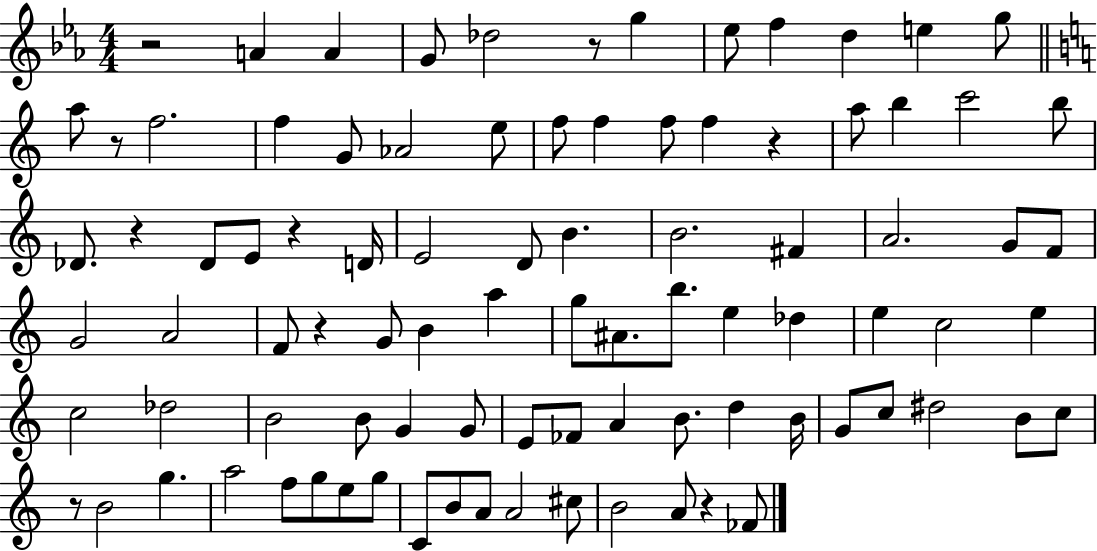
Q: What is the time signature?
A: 4/4